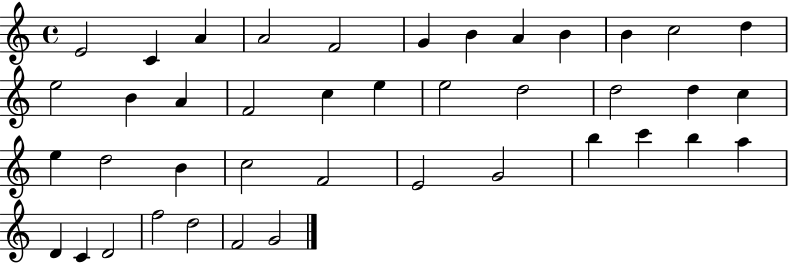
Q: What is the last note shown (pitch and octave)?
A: G4